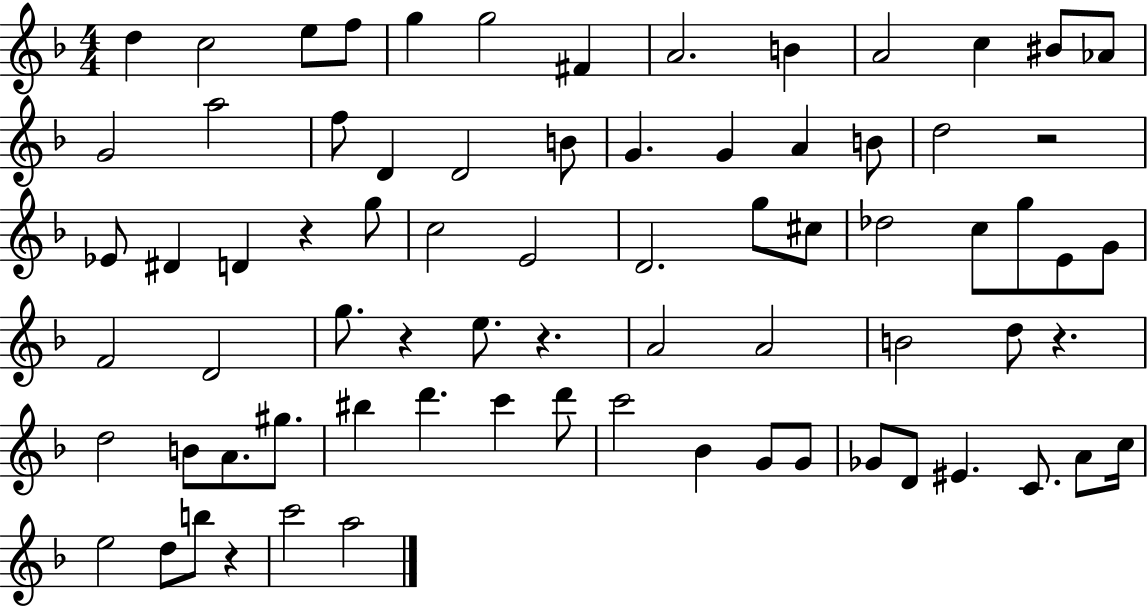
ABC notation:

X:1
T:
M:4/4
L:1/8
K:F
d2 c4 e f | g2 g4 ^F2 | A6 =B2 | A4 c2 ^B _A |
G4 a4 | f D2 D4 =B | G3 G2 A2 =B | d4 z4 |
_E ^D2 =D2 z2 g | c4 E4 | D6 g ^c | _d4 c g E G |
F4 D4 | g3/2 z2 e3/2 z3 | A4 A4 | =B4 d z3 |
d4 =B A3/2 ^g3/2 | ^b2 d'3 c'2 d' | c'4 B2 G G | _G D ^E3 C3/2 A c/2 |
e4 d =b z2 | c'4 a4 |]